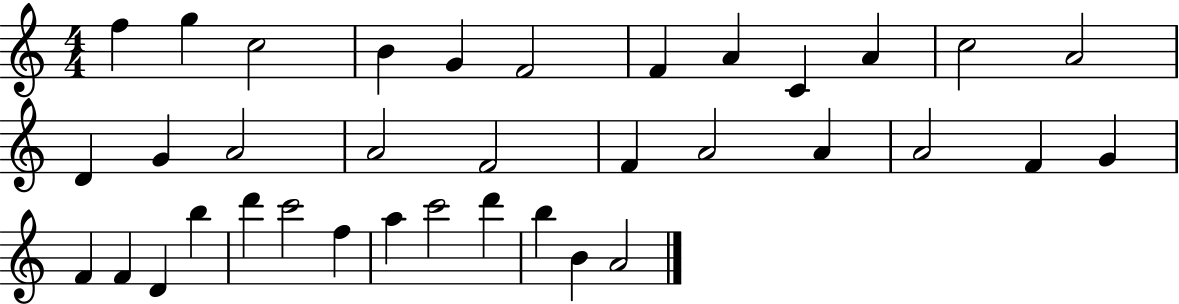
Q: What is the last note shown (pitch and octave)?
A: A4